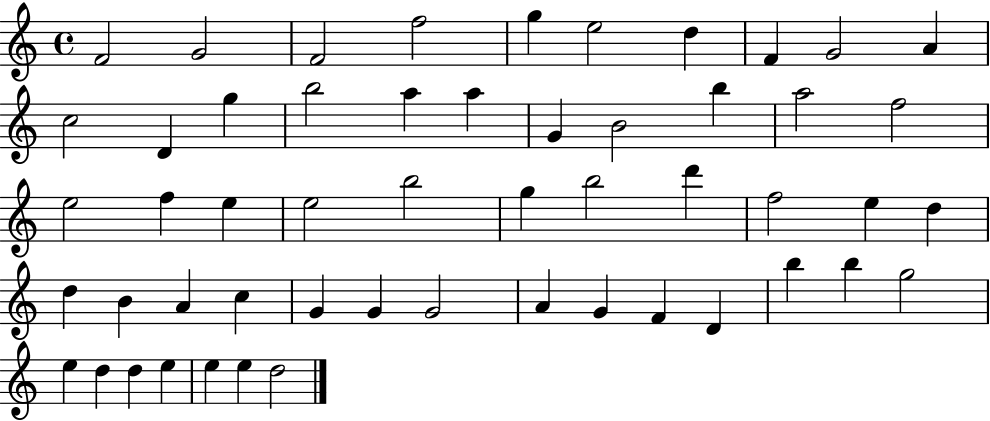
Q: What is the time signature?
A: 4/4